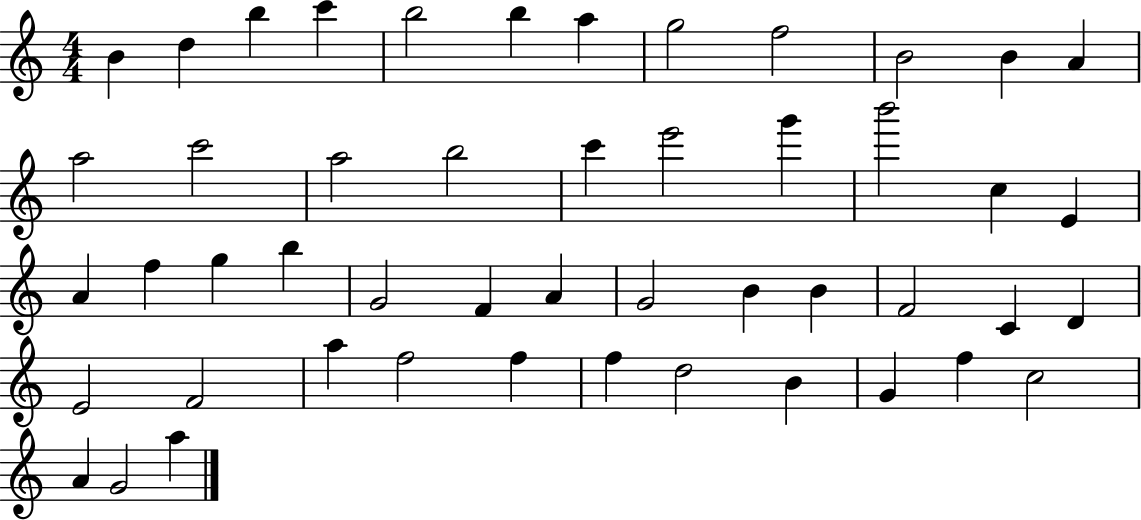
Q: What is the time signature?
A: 4/4